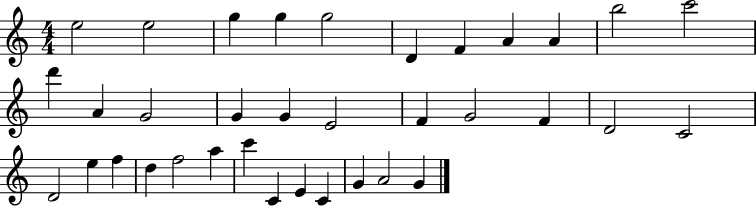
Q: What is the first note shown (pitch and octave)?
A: E5